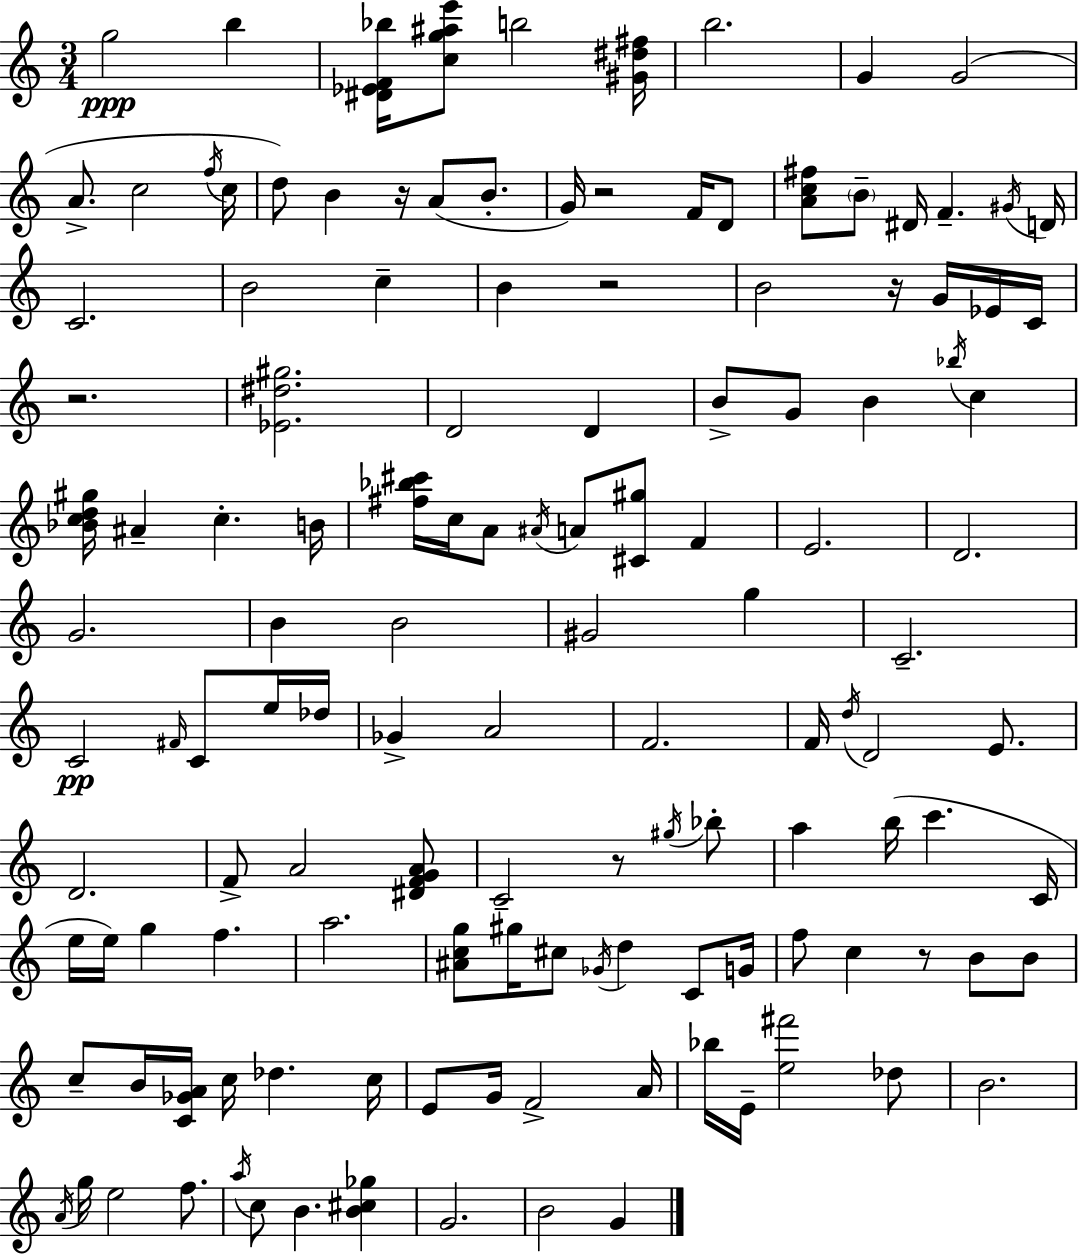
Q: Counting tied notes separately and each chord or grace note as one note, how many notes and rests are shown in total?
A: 133